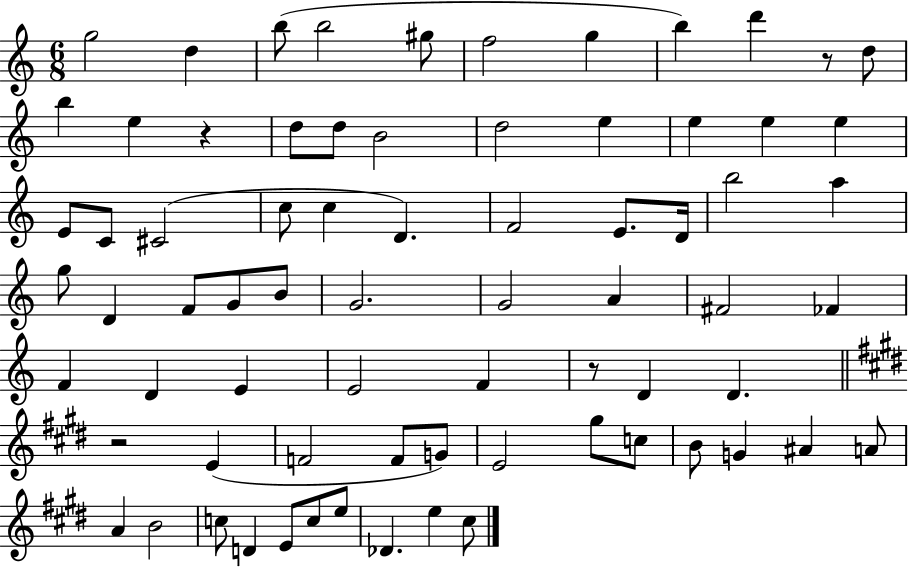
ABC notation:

X:1
T:
M:6/8
L:1/8
K:C
g4 d2 | (b b4 ^g | f4 g2 | b2) d'2 z d |
b2 e2 z2 | d d B4 | d4 e2 | e2 e2 e2 |
E C (^C4 | c c2 D3) | F4 E3/2 D/2 | b4 a2 |
g D2 F G B | G6 | G4 A2 | ^F4 _F2 |
F2 D2 E2 | E4 F2 | z D2 D3 ||
K:E
z4 (E2 | =F4 =F =G) | E4 g =c | B =G2 ^A2 =A |
A2 B4 | =c =D2 E =c e | _D3 e2 c |]